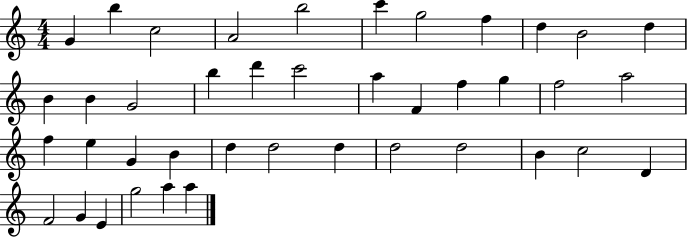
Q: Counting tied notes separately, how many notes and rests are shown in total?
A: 41